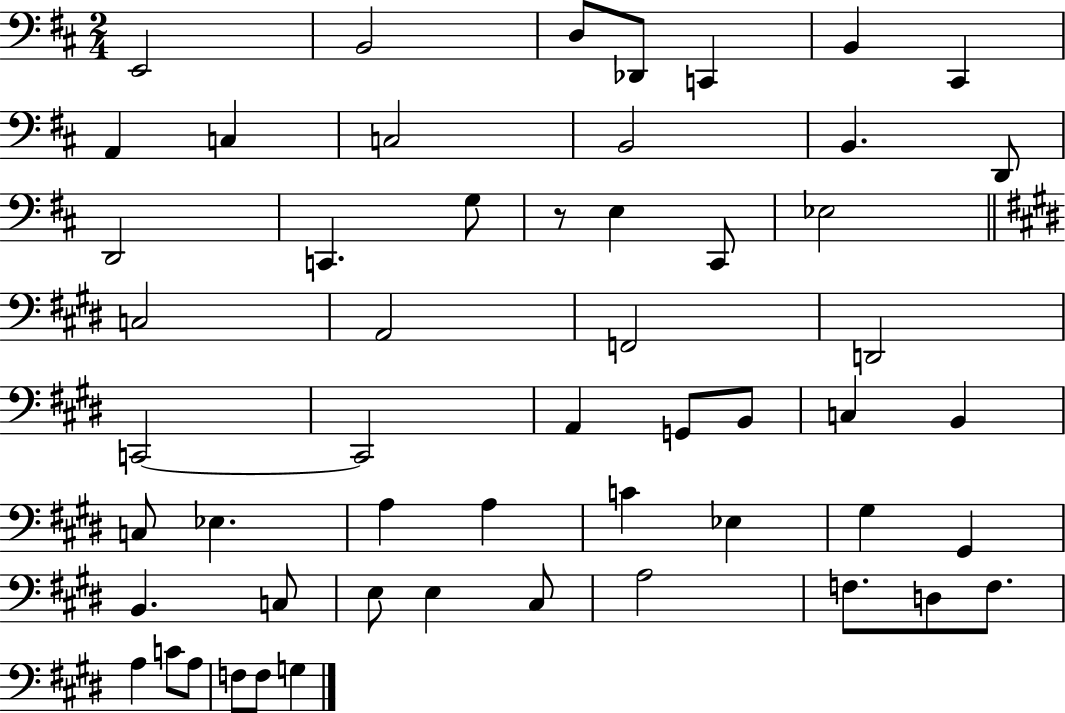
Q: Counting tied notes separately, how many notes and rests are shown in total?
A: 54